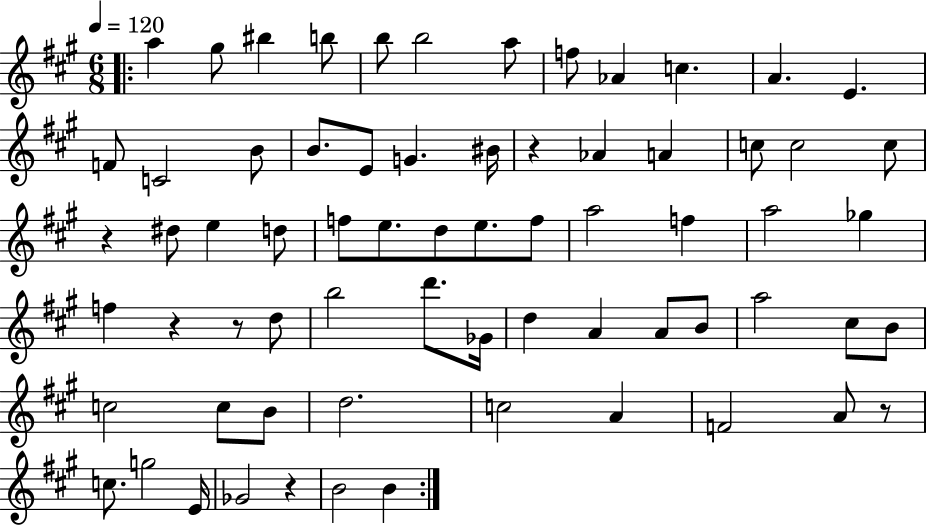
X:1
T:
M:6/8
L:1/8
Q:1/4=120
K:A
|: a2 g ^b2 =b | b b4 a | =f _A2 =c3 | A3 E3 |
=F =C4 B | B3/2 E =G3 ^B/2 | z2 _A2 =A2 | =c =c4 =c |
z2 ^d e2 =d | =f e3/2 d e3/2 =f | a4 =f2 | a4 _g2 |
=f2 z2 z d | b4 d'3/2 _G/2 | d2 A2 A B | a4 c B |
=c4 =c B | d6 | =c4 A2 | =F4 A z |
=c3/2 =g4 E/2 | _G4 z2 | B4 B2 :|